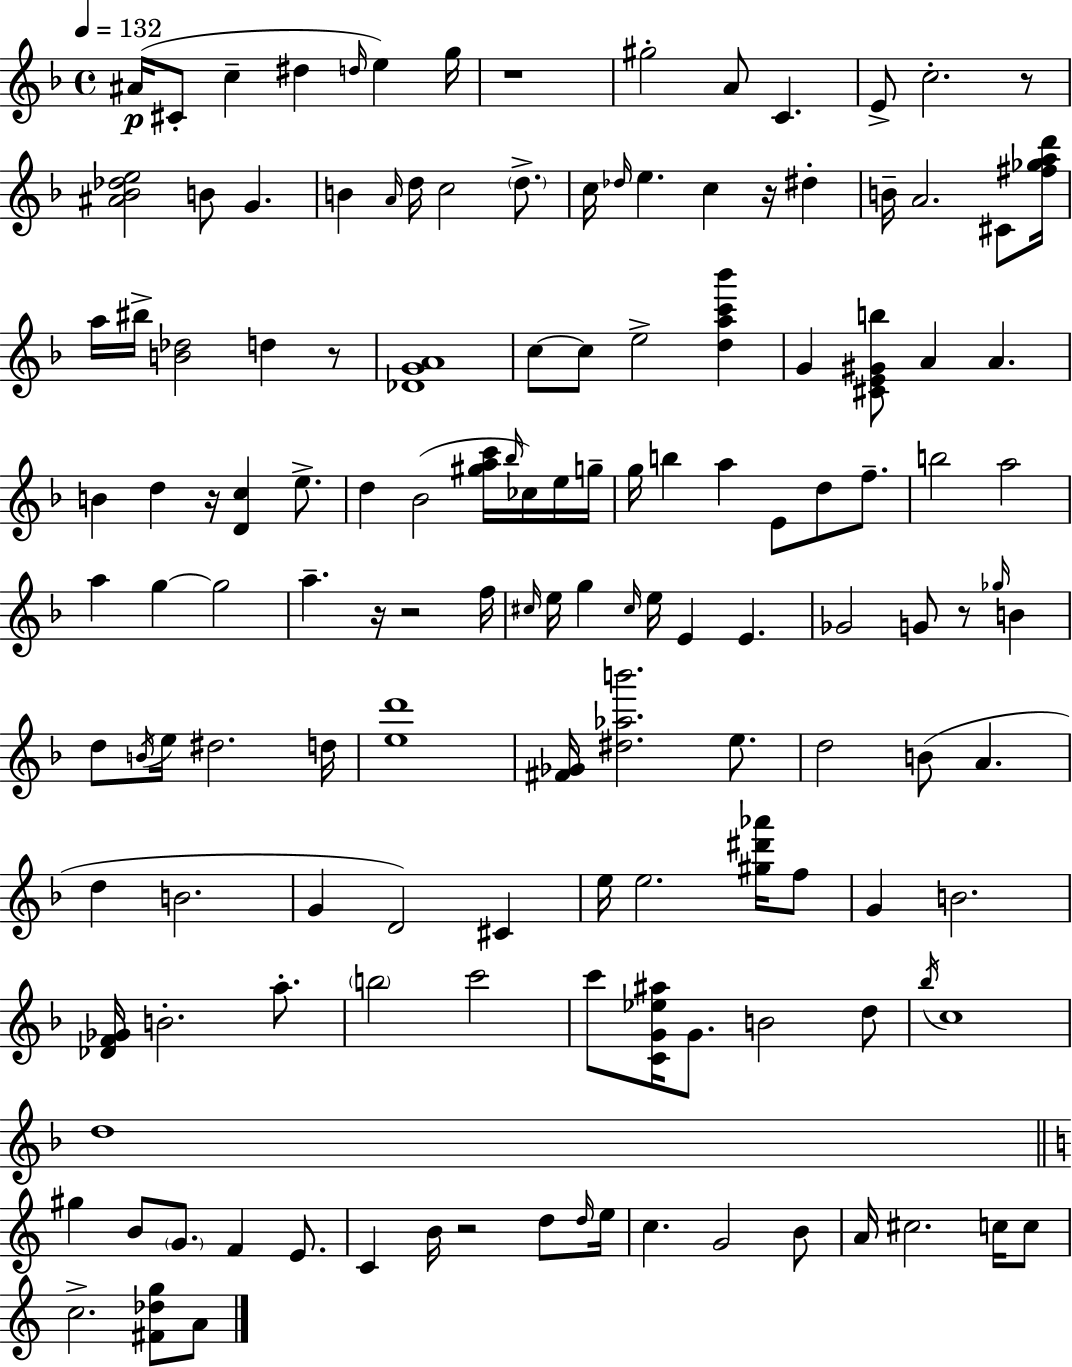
X:1
T:
M:C
L:1/8
Q:1/4=132
K:F
(!p!^A/2 .^C !tenuto!=c2 ^d2 {=d/2} e2) g/2 | z8 | .^g4 A C3 | !accent!E .c6 z |
[^AB_de]4 =B G3 | =B2 {A/2} d/2 c4 !accent!d3/2 | c/2 {_d/2} e3 c2 z/2 .^d2 | !tenuto!=B/2 A6 ^C [^f_gad']/2 |
a/2 !accent!^b/2 [=B_d]4 =d2 z | [_DGA]8 | c- c !accent!e4 [dac'b']2 | G2 [^CE^G=b] A2 A3 |
=B2 d2 z/2 [Dc]2 !accent!e3/2 | d2 (B4 [^gac']/2 {b/2} _c/2) e/2 !tenuto!=g/2 | g/2 =b2 a2 E d !tenuto!f3/2 | =b4 a4 |
a2 g2- g4 | !tenuto!a3 z/2 z4 f/2 | {^c/2} e/2 g2 {^c/2} e/2 E2 E3 | _G4 =G z {_g/2} =B2 |
d {/=B/2} e/2 ^d6 =d/2 | [ed']8 | [^F_G]/2 [^d_a=b']6 e3/2 | d4 (=B A3 |
d2 =B6 | G2 D4) ^C2 | e/2 e6 [^g^d'_a']/2 f | G2 =B6 |
[_DF_G]/2 .=B6 .a3/2 | =b4 c'4 | c' [CG_e^a]/2 G3/2 =B4 d | {/b/2} c8 |
d8 ||
K:C
^g2 B =G3/2 F2 E3/2 | C2 B/2 z4 d {d/2} e/2 | c3 G4 B | A/2 ^c6 =c/2 =c |
!accent!c6 [^F_dg] A |]